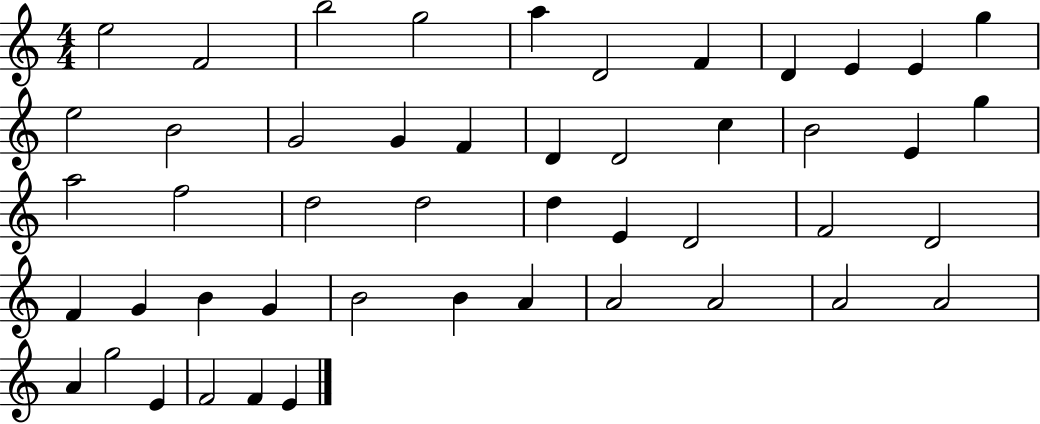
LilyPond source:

{
  \clef treble
  \numericTimeSignature
  \time 4/4
  \key c \major
  e''2 f'2 | b''2 g''2 | a''4 d'2 f'4 | d'4 e'4 e'4 g''4 | \break e''2 b'2 | g'2 g'4 f'4 | d'4 d'2 c''4 | b'2 e'4 g''4 | \break a''2 f''2 | d''2 d''2 | d''4 e'4 d'2 | f'2 d'2 | \break f'4 g'4 b'4 g'4 | b'2 b'4 a'4 | a'2 a'2 | a'2 a'2 | \break a'4 g''2 e'4 | f'2 f'4 e'4 | \bar "|."
}